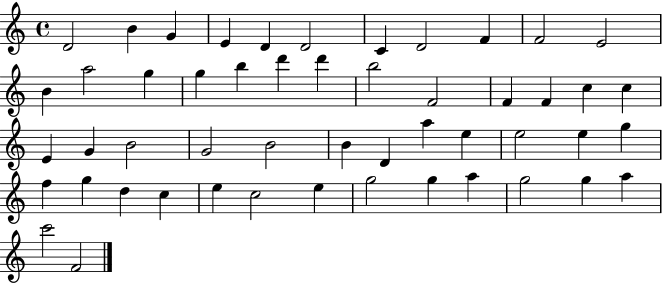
D4/h B4/q G4/q E4/q D4/q D4/h C4/q D4/h F4/q F4/h E4/h B4/q A5/h G5/q G5/q B5/q D6/q D6/q B5/h F4/h F4/q F4/q C5/q C5/q E4/q G4/q B4/h G4/h B4/h B4/q D4/q A5/q E5/q E5/h E5/q G5/q F5/q G5/q D5/q C5/q E5/q C5/h E5/q G5/h G5/q A5/q G5/h G5/q A5/q C6/h F4/h